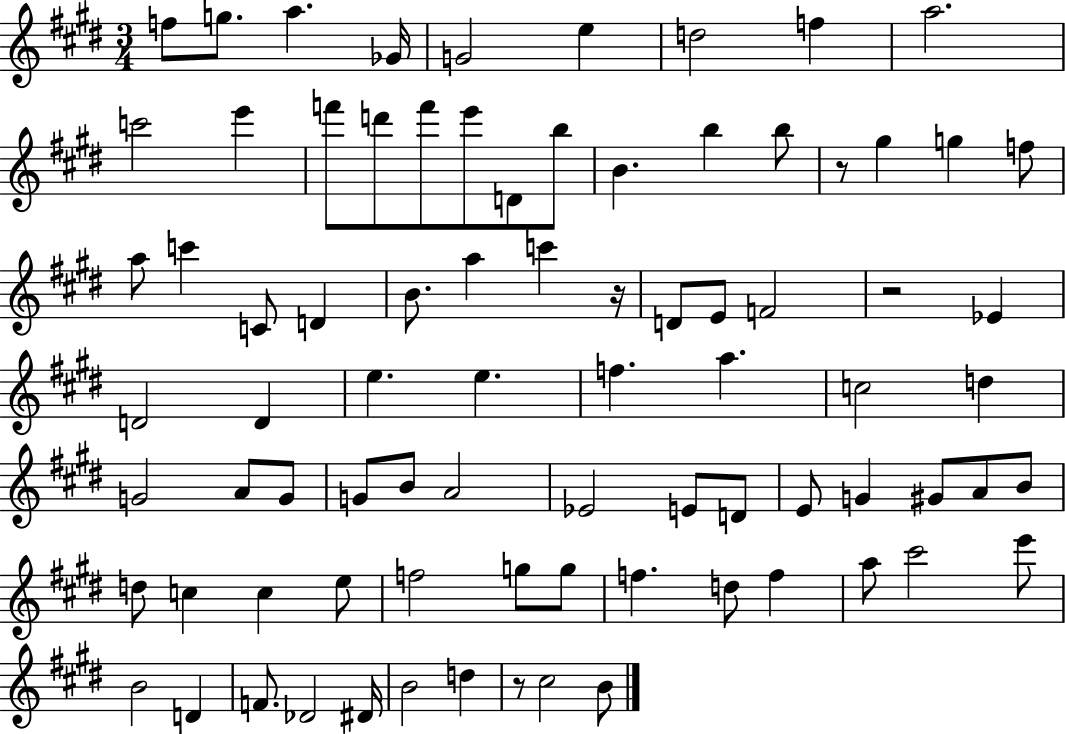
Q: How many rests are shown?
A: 4